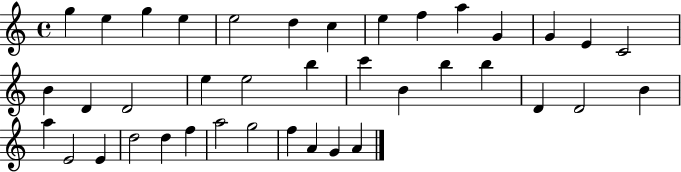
{
  \clef treble
  \time 4/4
  \defaultTimeSignature
  \key c \major
  g''4 e''4 g''4 e''4 | e''2 d''4 c''4 | e''4 f''4 a''4 g'4 | g'4 e'4 c'2 | \break b'4 d'4 d'2 | e''4 e''2 b''4 | c'''4 b'4 b''4 b''4 | d'4 d'2 b'4 | \break a''4 e'2 e'4 | d''2 d''4 f''4 | a''2 g''2 | f''4 a'4 g'4 a'4 | \break \bar "|."
}